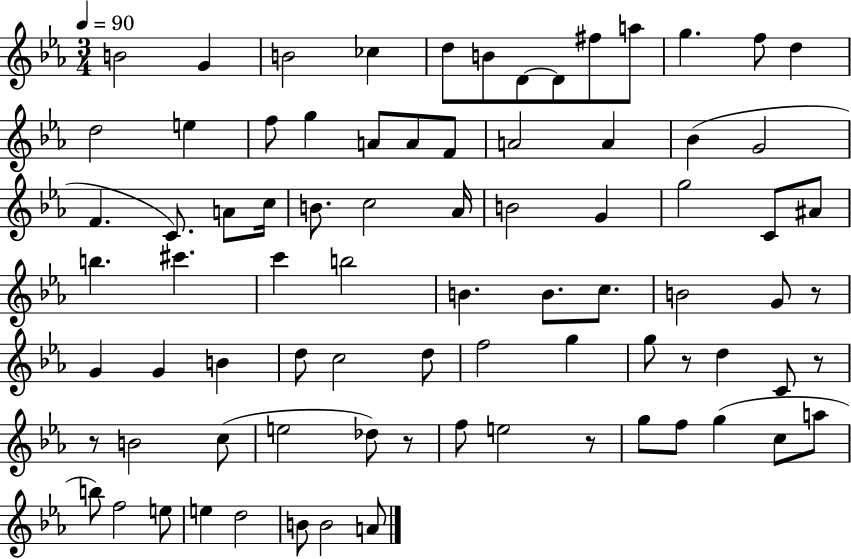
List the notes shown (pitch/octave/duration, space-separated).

B4/h G4/q B4/h Cb5/q D5/e B4/e D4/e D4/e F#5/e A5/e G5/q. F5/e D5/q D5/h E5/q F5/e G5/q A4/e A4/e F4/e A4/h A4/q Bb4/q G4/h F4/q. C4/e. A4/e C5/s B4/e. C5/h Ab4/s B4/h G4/q G5/h C4/e A#4/e B5/q. C#6/q. C6/q B5/h B4/q. B4/e. C5/e. B4/h G4/e R/e G4/q G4/q B4/q D5/e C5/h D5/e F5/h G5/q G5/e R/e D5/q C4/e R/e R/e B4/h C5/e E5/h Db5/e R/e F5/e E5/h R/e G5/e F5/e G5/q C5/e A5/e B5/e F5/h E5/e E5/q D5/h B4/e B4/h A4/e